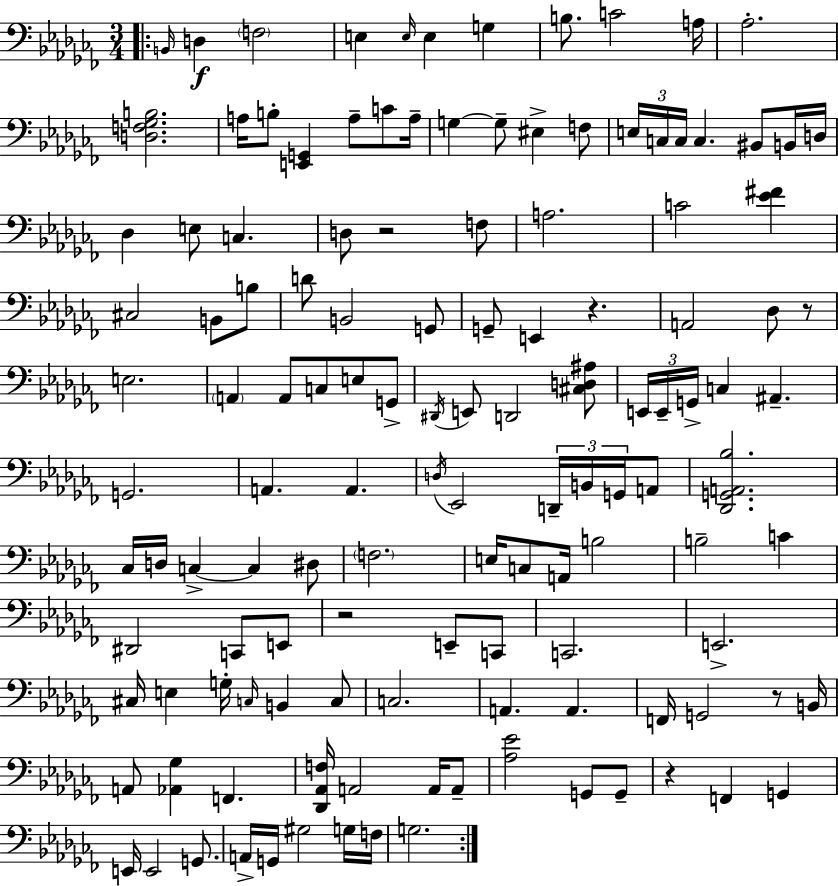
{B2/s} D3/q F3/h E3/q {E3/s} E3/q G3/q B3/e. C4/h A3/s Ab3/h. [D3,F3,Gb3,B3]/h. A3/s B3/e [E2,G2]/q A3/e C4/e A3/s G3/q G3/e E#3/q F3/e 3(E3/s C3/s C3/s) C3/q. B#2/e B2/s D3/s Db3/q E3/e C3/q. D3/e R/h F3/e A3/h. C4/h [Eb4,F#4]/q C#3/h B2/e B3/e D4/e B2/h G2/e G2/e E2/q R/q. A2/h Db3/e R/e E3/h. A2/q A2/e C3/e E3/e G2/e {D#2/s} E2/e D2/h [C#3,D3,A#3]/e 3(E2/s E2/s G2/s) C3/q A#2/q. G2/h. A2/q. A2/q. {D3/s} Eb2/h 3(D2/s B2/s G2/s) A2/e [Db2,G2,A2,Bb3]/h. Cb3/s D3/s C3/q C3/q D#3/e F3/h. E3/s C3/e A2/s B3/h B3/h C4/q D#2/h C2/e E2/e R/h E2/e C2/e C2/h. E2/h. C#3/s E3/q G3/s {C3/s} B2/q C3/e C3/h. A2/q. A2/q. F2/s G2/h R/e B2/s A2/e [Ab2,Gb3]/q F2/q. [Db2,Ab2,F3]/s A2/h A2/s A2/e [Ab3,Eb4]/h G2/e G2/e R/q F2/q G2/q E2/s E2/h G2/e. A2/s G2/s G#3/h G3/s F3/s G3/h.